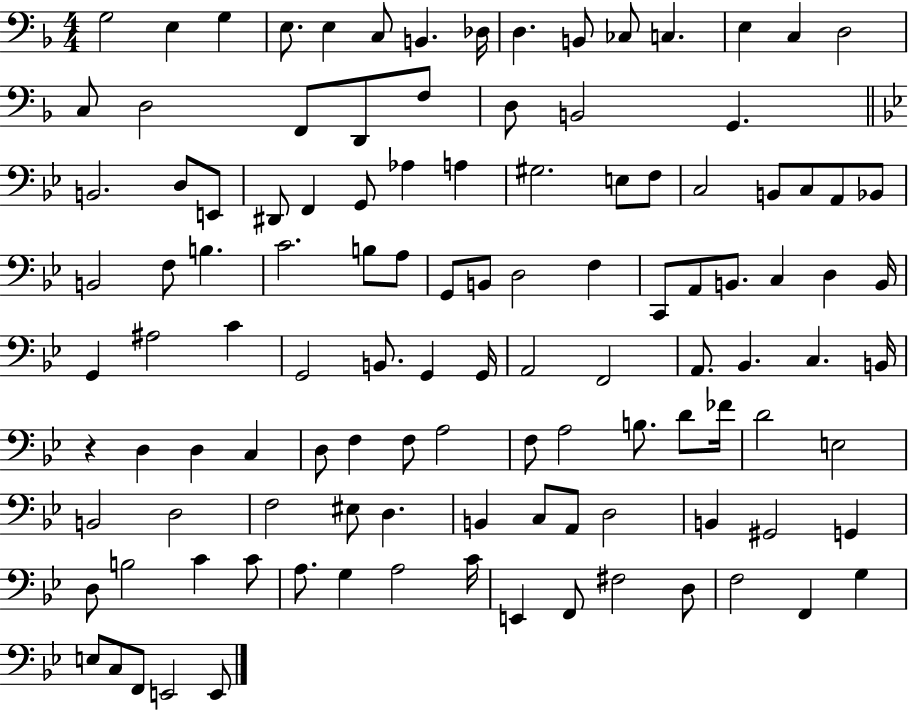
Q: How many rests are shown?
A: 1